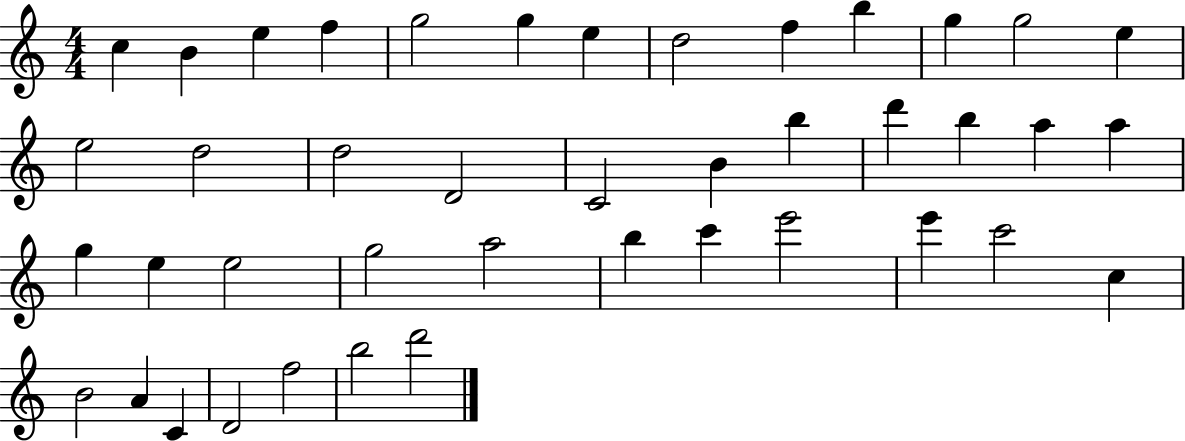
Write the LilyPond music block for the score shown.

{
  \clef treble
  \numericTimeSignature
  \time 4/4
  \key c \major
  c''4 b'4 e''4 f''4 | g''2 g''4 e''4 | d''2 f''4 b''4 | g''4 g''2 e''4 | \break e''2 d''2 | d''2 d'2 | c'2 b'4 b''4 | d'''4 b''4 a''4 a''4 | \break g''4 e''4 e''2 | g''2 a''2 | b''4 c'''4 e'''2 | e'''4 c'''2 c''4 | \break b'2 a'4 c'4 | d'2 f''2 | b''2 d'''2 | \bar "|."
}